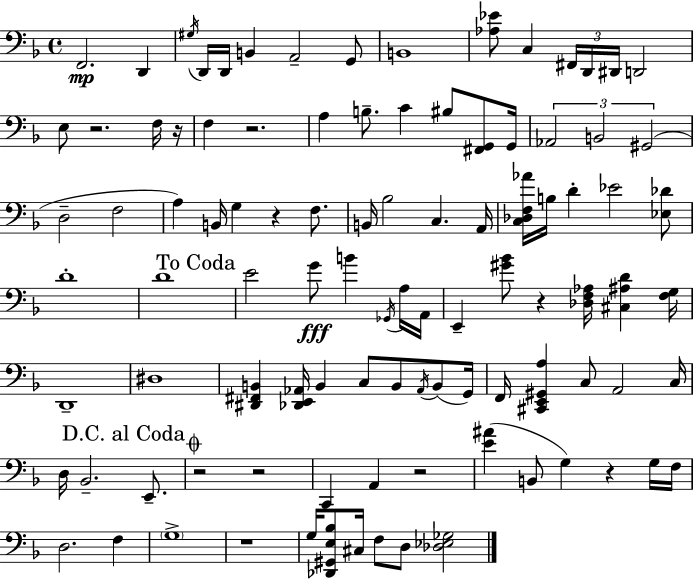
F2/h. D2/q {G#3/s} D2/s D2/s B2/q A2/h G2/e B2/w [Ab3,Eb4]/e C3/q 3(F#2/s D2/s D#2/s) D2/h E3/e R/h. F3/s R/s F3/q R/h. A3/q B3/e. C4/q B#3/e [F#2,G2]/e G2/s 3(Ab2/h B2/h G#2/h) D3/h F3/h A3/q B2/s G3/q R/q F3/e. B2/s Bb3/h C3/q. A2/s [C3,Db3,F3,Ab4]/s B3/s D4/q Eb4/h [Eb3,Db4]/e D4/w D4/w E4/h G4/e B4/q {Gb2/s} A3/s A2/s E2/q [G#4,Bb4]/e R/q [Db3,F3,Ab3]/s [C#3,A#3,D4]/q [F3,G3]/s D2/w D#3/w [D#2,F#2,B2]/q [Db2,E2,Ab2]/s B2/q C3/e B2/e {Ab2/s} B2/e G2/s F2/s [C#2,E2,G#2,A3]/q C3/e A2/h C3/s D3/s Bb2/h. E2/e. R/h R/h C2/q A2/q R/h [E4,A#4]/q B2/e G3/q R/q G3/s F3/s D3/h. F3/q G3/w R/w G3/s [Db2,G#2,E3,Bb3]/e C#3/s F3/e D3/e [Db3,Eb3,Gb3]/h